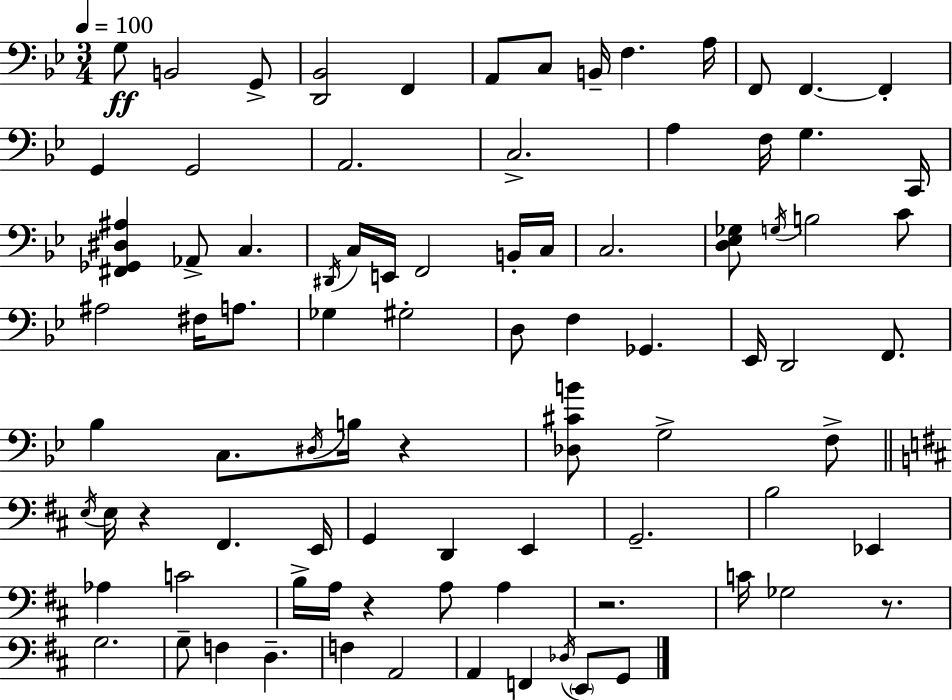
{
  \clef bass
  \numericTimeSignature
  \time 3/4
  \key g \minor
  \tempo 4 = 100
  g8\ff b,2 g,8-> | <d, bes,>2 f,4 | a,8 c8 b,16-- f4. a16 | f,8 f,4.~ f,4-. | \break g,4 g,2 | a,2. | c2.-> | a4 f16 g4. c,16 | \break <fis, ges, dis ais>4 aes,8-> c4. | \acciaccatura { dis,16 } c16 e,16 f,2 b,16-. c16 | c2. | <d ees ges>8 \acciaccatura { g16 } b2 c'8 | \break ais2 fis16 a8. | ges4 gis2-. | d8 f4 ges,4. | ees,16 d,2 f,8. | \break bes4 c8. \acciaccatura { dis16 } b16 r4 | <des cis' b'>8 g2-> f8-> | \bar "||" \break \key b \minor \acciaccatura { e16 } e16 r4 fis,4. e,16 | g,4 d,4 e,4 | g,2.-- | b2 ees,4 | \break aes4 c'2 | b16-> a16 r4 a8 a4 | r2. | c'16 ges2 r8. | \break g2. | g8-- f4 d4.-- | f4 a,2 | a,4 f,4 \acciaccatura { des16 } \parenthesize e,8 g,8 | \break \bar "|."
}